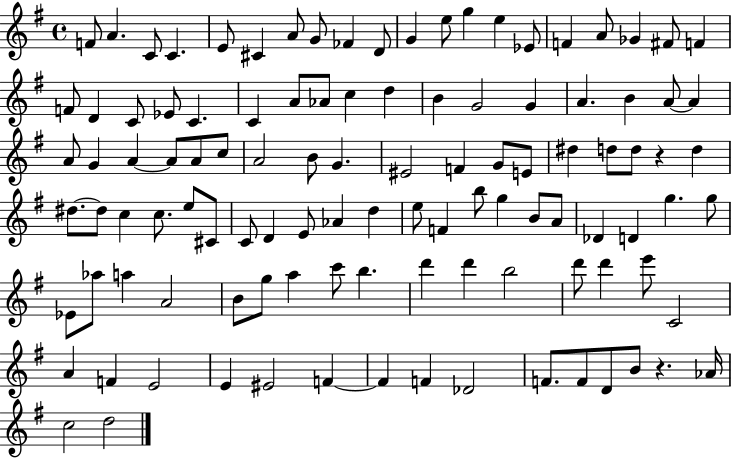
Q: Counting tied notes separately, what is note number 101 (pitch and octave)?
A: F4